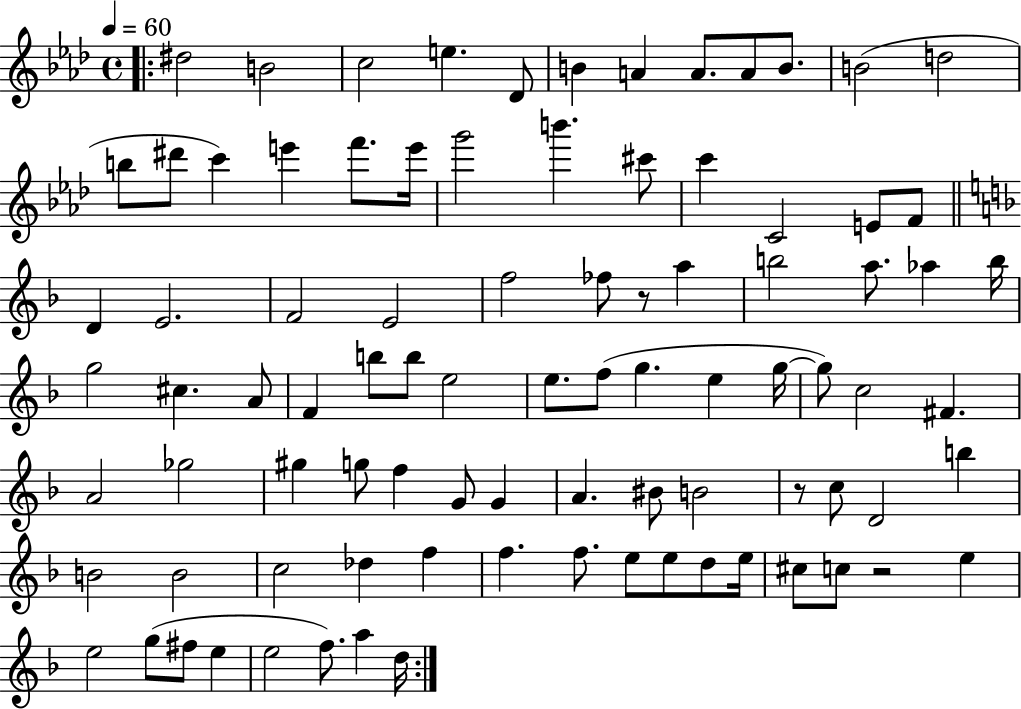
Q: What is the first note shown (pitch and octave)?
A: D#5